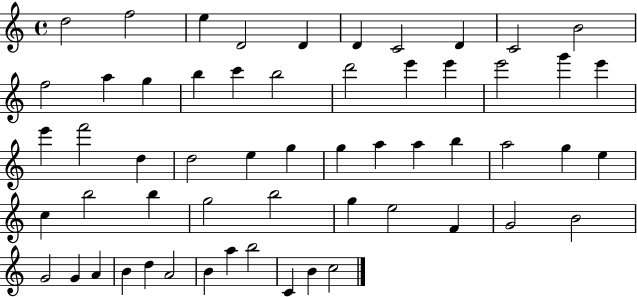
D5/h F5/h E5/q D4/h D4/q D4/q C4/h D4/q C4/h B4/h F5/h A5/q G5/q B5/q C6/q B5/h D6/h E6/q E6/q E6/h G6/q E6/q E6/q F6/h D5/q D5/h E5/q G5/q G5/q A5/q A5/q B5/q A5/h G5/q E5/q C5/q B5/h B5/q G5/h B5/h G5/q E5/h F4/q G4/h B4/h G4/h G4/q A4/q B4/q D5/q A4/h B4/q A5/q B5/h C4/q B4/q C5/h